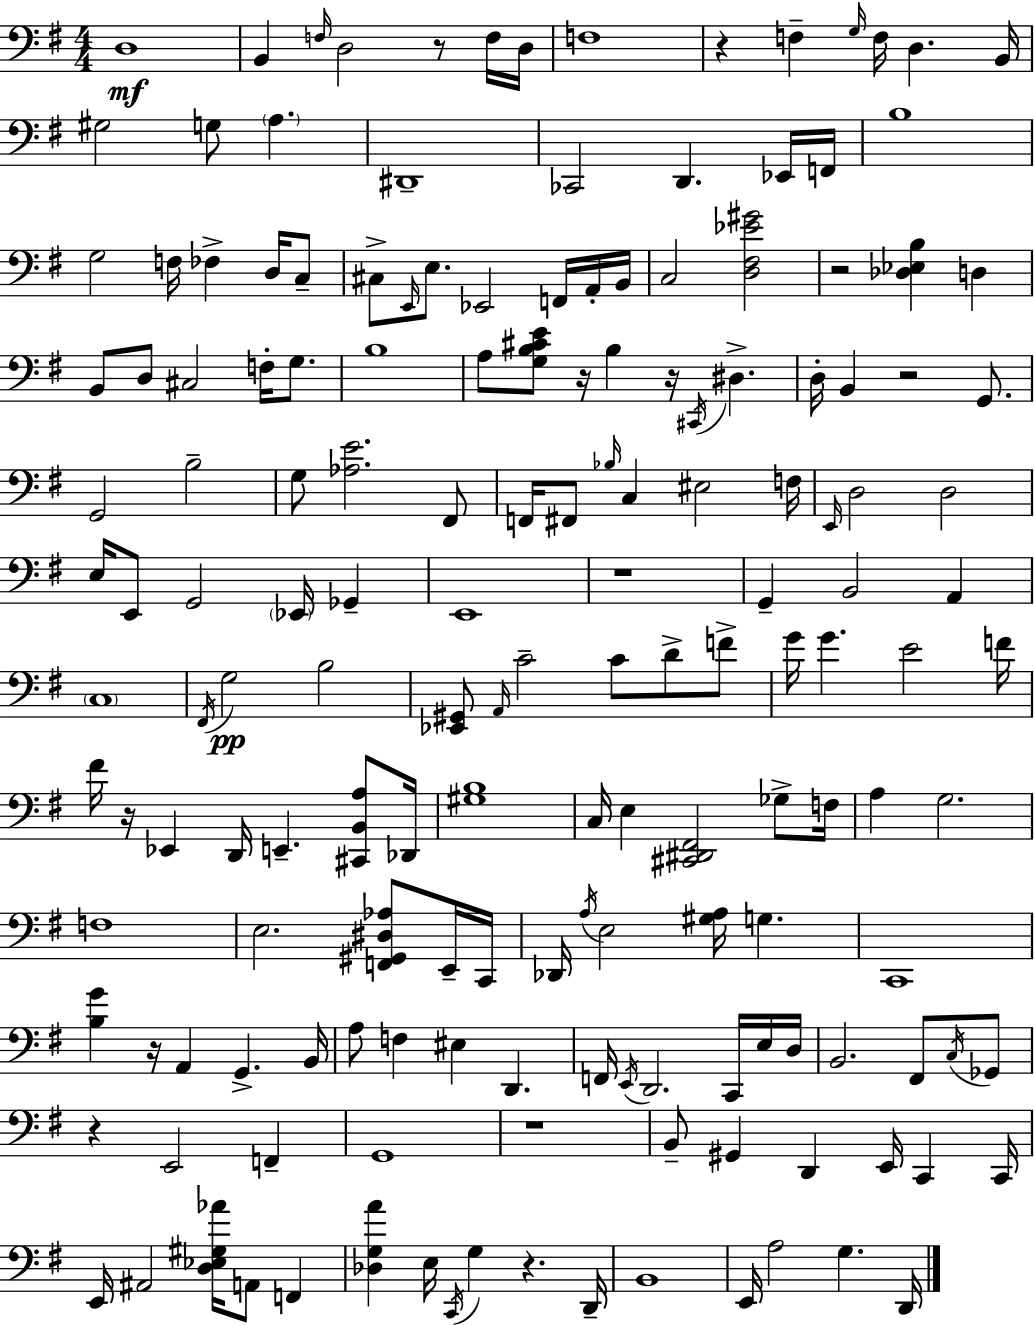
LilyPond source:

{
  \clef bass
  \numericTimeSignature
  \time 4/4
  \key e \minor
  d1\mf | b,4 \grace { f16 } d2 r8 f16 d16 | f1 | r4 f4-- \grace { g16 } f16 d4. b,16 | \break gis2 g8 \parenthesize a4. | dis,1-- | ces,2 d,4. ees,16 f,16 | b1 | \break g2 f16 fes4-> d16 c8-- | cis8-> \grace { e,16 } e8. ees,2 f,16 a,16-. b,16 | c2 <d fis ees' gis'>2 | r2 <des ees b>4 d4 | \break b,8 d8 cis2 f16-. g8. | b1 | a8 <g b cis' e'>8 r16 b4 r16 \acciaccatura { cis,16 } dis4.-> | d16-. b,4 r2 g,8. | \break g,2 b2-- | g8 <aes e'>2. fis,8 | f,16 fis,8 \grace { bes16 } c4 eis2 f16 | \grace { e,16 } d2 d2 | \break e16 e,8 g,2 \parenthesize ees,16 ges,4-- | e,1 | r1 | g,4-- b,2 a,4 | \break \parenthesize c1 | \acciaccatura { fis,16 } g2\pp b2 | <ees, gis,>8 \grace { a,16 } c'2-- c'8 d'8-> f'8-> | g'16 g'4. e'2 f'16 | \break fis'16 r16 ees,4 d,16 e,4.-- <cis, b, a>8 des,16 | <gis b>1 | c16 e4 <cis, dis, fis,>2 ges8-> f16 | a4 g2. | \break f1 | e2. <f, gis, dis aes>8 e,16-- c,16 | des,16 \acciaccatura { a16 } e2 <gis a>16 g4. | c,1 | \break <b g'>4 r16 a,4 g,4.-> b,16 | a8 f4 eis4 d,4. | f,16 \acciaccatura { e,16 } d,2. c,16 e16 d16 | b,2. fis,8 \acciaccatura { c16 } ges,8 | \break r4 e,2 f,4-- | g,1 | r1 | b,8-- gis,4 d,4 e,16 c,4 c,16 | \break e,16 ais,2 <d ees gis aes'>16 a,8 f,4 | <des g a'>4 e16 \acciaccatura { c,16 } g4 r4. d,16-- | b,1 | e,16 a2 g4. d,16 | \break \bar "|."
}